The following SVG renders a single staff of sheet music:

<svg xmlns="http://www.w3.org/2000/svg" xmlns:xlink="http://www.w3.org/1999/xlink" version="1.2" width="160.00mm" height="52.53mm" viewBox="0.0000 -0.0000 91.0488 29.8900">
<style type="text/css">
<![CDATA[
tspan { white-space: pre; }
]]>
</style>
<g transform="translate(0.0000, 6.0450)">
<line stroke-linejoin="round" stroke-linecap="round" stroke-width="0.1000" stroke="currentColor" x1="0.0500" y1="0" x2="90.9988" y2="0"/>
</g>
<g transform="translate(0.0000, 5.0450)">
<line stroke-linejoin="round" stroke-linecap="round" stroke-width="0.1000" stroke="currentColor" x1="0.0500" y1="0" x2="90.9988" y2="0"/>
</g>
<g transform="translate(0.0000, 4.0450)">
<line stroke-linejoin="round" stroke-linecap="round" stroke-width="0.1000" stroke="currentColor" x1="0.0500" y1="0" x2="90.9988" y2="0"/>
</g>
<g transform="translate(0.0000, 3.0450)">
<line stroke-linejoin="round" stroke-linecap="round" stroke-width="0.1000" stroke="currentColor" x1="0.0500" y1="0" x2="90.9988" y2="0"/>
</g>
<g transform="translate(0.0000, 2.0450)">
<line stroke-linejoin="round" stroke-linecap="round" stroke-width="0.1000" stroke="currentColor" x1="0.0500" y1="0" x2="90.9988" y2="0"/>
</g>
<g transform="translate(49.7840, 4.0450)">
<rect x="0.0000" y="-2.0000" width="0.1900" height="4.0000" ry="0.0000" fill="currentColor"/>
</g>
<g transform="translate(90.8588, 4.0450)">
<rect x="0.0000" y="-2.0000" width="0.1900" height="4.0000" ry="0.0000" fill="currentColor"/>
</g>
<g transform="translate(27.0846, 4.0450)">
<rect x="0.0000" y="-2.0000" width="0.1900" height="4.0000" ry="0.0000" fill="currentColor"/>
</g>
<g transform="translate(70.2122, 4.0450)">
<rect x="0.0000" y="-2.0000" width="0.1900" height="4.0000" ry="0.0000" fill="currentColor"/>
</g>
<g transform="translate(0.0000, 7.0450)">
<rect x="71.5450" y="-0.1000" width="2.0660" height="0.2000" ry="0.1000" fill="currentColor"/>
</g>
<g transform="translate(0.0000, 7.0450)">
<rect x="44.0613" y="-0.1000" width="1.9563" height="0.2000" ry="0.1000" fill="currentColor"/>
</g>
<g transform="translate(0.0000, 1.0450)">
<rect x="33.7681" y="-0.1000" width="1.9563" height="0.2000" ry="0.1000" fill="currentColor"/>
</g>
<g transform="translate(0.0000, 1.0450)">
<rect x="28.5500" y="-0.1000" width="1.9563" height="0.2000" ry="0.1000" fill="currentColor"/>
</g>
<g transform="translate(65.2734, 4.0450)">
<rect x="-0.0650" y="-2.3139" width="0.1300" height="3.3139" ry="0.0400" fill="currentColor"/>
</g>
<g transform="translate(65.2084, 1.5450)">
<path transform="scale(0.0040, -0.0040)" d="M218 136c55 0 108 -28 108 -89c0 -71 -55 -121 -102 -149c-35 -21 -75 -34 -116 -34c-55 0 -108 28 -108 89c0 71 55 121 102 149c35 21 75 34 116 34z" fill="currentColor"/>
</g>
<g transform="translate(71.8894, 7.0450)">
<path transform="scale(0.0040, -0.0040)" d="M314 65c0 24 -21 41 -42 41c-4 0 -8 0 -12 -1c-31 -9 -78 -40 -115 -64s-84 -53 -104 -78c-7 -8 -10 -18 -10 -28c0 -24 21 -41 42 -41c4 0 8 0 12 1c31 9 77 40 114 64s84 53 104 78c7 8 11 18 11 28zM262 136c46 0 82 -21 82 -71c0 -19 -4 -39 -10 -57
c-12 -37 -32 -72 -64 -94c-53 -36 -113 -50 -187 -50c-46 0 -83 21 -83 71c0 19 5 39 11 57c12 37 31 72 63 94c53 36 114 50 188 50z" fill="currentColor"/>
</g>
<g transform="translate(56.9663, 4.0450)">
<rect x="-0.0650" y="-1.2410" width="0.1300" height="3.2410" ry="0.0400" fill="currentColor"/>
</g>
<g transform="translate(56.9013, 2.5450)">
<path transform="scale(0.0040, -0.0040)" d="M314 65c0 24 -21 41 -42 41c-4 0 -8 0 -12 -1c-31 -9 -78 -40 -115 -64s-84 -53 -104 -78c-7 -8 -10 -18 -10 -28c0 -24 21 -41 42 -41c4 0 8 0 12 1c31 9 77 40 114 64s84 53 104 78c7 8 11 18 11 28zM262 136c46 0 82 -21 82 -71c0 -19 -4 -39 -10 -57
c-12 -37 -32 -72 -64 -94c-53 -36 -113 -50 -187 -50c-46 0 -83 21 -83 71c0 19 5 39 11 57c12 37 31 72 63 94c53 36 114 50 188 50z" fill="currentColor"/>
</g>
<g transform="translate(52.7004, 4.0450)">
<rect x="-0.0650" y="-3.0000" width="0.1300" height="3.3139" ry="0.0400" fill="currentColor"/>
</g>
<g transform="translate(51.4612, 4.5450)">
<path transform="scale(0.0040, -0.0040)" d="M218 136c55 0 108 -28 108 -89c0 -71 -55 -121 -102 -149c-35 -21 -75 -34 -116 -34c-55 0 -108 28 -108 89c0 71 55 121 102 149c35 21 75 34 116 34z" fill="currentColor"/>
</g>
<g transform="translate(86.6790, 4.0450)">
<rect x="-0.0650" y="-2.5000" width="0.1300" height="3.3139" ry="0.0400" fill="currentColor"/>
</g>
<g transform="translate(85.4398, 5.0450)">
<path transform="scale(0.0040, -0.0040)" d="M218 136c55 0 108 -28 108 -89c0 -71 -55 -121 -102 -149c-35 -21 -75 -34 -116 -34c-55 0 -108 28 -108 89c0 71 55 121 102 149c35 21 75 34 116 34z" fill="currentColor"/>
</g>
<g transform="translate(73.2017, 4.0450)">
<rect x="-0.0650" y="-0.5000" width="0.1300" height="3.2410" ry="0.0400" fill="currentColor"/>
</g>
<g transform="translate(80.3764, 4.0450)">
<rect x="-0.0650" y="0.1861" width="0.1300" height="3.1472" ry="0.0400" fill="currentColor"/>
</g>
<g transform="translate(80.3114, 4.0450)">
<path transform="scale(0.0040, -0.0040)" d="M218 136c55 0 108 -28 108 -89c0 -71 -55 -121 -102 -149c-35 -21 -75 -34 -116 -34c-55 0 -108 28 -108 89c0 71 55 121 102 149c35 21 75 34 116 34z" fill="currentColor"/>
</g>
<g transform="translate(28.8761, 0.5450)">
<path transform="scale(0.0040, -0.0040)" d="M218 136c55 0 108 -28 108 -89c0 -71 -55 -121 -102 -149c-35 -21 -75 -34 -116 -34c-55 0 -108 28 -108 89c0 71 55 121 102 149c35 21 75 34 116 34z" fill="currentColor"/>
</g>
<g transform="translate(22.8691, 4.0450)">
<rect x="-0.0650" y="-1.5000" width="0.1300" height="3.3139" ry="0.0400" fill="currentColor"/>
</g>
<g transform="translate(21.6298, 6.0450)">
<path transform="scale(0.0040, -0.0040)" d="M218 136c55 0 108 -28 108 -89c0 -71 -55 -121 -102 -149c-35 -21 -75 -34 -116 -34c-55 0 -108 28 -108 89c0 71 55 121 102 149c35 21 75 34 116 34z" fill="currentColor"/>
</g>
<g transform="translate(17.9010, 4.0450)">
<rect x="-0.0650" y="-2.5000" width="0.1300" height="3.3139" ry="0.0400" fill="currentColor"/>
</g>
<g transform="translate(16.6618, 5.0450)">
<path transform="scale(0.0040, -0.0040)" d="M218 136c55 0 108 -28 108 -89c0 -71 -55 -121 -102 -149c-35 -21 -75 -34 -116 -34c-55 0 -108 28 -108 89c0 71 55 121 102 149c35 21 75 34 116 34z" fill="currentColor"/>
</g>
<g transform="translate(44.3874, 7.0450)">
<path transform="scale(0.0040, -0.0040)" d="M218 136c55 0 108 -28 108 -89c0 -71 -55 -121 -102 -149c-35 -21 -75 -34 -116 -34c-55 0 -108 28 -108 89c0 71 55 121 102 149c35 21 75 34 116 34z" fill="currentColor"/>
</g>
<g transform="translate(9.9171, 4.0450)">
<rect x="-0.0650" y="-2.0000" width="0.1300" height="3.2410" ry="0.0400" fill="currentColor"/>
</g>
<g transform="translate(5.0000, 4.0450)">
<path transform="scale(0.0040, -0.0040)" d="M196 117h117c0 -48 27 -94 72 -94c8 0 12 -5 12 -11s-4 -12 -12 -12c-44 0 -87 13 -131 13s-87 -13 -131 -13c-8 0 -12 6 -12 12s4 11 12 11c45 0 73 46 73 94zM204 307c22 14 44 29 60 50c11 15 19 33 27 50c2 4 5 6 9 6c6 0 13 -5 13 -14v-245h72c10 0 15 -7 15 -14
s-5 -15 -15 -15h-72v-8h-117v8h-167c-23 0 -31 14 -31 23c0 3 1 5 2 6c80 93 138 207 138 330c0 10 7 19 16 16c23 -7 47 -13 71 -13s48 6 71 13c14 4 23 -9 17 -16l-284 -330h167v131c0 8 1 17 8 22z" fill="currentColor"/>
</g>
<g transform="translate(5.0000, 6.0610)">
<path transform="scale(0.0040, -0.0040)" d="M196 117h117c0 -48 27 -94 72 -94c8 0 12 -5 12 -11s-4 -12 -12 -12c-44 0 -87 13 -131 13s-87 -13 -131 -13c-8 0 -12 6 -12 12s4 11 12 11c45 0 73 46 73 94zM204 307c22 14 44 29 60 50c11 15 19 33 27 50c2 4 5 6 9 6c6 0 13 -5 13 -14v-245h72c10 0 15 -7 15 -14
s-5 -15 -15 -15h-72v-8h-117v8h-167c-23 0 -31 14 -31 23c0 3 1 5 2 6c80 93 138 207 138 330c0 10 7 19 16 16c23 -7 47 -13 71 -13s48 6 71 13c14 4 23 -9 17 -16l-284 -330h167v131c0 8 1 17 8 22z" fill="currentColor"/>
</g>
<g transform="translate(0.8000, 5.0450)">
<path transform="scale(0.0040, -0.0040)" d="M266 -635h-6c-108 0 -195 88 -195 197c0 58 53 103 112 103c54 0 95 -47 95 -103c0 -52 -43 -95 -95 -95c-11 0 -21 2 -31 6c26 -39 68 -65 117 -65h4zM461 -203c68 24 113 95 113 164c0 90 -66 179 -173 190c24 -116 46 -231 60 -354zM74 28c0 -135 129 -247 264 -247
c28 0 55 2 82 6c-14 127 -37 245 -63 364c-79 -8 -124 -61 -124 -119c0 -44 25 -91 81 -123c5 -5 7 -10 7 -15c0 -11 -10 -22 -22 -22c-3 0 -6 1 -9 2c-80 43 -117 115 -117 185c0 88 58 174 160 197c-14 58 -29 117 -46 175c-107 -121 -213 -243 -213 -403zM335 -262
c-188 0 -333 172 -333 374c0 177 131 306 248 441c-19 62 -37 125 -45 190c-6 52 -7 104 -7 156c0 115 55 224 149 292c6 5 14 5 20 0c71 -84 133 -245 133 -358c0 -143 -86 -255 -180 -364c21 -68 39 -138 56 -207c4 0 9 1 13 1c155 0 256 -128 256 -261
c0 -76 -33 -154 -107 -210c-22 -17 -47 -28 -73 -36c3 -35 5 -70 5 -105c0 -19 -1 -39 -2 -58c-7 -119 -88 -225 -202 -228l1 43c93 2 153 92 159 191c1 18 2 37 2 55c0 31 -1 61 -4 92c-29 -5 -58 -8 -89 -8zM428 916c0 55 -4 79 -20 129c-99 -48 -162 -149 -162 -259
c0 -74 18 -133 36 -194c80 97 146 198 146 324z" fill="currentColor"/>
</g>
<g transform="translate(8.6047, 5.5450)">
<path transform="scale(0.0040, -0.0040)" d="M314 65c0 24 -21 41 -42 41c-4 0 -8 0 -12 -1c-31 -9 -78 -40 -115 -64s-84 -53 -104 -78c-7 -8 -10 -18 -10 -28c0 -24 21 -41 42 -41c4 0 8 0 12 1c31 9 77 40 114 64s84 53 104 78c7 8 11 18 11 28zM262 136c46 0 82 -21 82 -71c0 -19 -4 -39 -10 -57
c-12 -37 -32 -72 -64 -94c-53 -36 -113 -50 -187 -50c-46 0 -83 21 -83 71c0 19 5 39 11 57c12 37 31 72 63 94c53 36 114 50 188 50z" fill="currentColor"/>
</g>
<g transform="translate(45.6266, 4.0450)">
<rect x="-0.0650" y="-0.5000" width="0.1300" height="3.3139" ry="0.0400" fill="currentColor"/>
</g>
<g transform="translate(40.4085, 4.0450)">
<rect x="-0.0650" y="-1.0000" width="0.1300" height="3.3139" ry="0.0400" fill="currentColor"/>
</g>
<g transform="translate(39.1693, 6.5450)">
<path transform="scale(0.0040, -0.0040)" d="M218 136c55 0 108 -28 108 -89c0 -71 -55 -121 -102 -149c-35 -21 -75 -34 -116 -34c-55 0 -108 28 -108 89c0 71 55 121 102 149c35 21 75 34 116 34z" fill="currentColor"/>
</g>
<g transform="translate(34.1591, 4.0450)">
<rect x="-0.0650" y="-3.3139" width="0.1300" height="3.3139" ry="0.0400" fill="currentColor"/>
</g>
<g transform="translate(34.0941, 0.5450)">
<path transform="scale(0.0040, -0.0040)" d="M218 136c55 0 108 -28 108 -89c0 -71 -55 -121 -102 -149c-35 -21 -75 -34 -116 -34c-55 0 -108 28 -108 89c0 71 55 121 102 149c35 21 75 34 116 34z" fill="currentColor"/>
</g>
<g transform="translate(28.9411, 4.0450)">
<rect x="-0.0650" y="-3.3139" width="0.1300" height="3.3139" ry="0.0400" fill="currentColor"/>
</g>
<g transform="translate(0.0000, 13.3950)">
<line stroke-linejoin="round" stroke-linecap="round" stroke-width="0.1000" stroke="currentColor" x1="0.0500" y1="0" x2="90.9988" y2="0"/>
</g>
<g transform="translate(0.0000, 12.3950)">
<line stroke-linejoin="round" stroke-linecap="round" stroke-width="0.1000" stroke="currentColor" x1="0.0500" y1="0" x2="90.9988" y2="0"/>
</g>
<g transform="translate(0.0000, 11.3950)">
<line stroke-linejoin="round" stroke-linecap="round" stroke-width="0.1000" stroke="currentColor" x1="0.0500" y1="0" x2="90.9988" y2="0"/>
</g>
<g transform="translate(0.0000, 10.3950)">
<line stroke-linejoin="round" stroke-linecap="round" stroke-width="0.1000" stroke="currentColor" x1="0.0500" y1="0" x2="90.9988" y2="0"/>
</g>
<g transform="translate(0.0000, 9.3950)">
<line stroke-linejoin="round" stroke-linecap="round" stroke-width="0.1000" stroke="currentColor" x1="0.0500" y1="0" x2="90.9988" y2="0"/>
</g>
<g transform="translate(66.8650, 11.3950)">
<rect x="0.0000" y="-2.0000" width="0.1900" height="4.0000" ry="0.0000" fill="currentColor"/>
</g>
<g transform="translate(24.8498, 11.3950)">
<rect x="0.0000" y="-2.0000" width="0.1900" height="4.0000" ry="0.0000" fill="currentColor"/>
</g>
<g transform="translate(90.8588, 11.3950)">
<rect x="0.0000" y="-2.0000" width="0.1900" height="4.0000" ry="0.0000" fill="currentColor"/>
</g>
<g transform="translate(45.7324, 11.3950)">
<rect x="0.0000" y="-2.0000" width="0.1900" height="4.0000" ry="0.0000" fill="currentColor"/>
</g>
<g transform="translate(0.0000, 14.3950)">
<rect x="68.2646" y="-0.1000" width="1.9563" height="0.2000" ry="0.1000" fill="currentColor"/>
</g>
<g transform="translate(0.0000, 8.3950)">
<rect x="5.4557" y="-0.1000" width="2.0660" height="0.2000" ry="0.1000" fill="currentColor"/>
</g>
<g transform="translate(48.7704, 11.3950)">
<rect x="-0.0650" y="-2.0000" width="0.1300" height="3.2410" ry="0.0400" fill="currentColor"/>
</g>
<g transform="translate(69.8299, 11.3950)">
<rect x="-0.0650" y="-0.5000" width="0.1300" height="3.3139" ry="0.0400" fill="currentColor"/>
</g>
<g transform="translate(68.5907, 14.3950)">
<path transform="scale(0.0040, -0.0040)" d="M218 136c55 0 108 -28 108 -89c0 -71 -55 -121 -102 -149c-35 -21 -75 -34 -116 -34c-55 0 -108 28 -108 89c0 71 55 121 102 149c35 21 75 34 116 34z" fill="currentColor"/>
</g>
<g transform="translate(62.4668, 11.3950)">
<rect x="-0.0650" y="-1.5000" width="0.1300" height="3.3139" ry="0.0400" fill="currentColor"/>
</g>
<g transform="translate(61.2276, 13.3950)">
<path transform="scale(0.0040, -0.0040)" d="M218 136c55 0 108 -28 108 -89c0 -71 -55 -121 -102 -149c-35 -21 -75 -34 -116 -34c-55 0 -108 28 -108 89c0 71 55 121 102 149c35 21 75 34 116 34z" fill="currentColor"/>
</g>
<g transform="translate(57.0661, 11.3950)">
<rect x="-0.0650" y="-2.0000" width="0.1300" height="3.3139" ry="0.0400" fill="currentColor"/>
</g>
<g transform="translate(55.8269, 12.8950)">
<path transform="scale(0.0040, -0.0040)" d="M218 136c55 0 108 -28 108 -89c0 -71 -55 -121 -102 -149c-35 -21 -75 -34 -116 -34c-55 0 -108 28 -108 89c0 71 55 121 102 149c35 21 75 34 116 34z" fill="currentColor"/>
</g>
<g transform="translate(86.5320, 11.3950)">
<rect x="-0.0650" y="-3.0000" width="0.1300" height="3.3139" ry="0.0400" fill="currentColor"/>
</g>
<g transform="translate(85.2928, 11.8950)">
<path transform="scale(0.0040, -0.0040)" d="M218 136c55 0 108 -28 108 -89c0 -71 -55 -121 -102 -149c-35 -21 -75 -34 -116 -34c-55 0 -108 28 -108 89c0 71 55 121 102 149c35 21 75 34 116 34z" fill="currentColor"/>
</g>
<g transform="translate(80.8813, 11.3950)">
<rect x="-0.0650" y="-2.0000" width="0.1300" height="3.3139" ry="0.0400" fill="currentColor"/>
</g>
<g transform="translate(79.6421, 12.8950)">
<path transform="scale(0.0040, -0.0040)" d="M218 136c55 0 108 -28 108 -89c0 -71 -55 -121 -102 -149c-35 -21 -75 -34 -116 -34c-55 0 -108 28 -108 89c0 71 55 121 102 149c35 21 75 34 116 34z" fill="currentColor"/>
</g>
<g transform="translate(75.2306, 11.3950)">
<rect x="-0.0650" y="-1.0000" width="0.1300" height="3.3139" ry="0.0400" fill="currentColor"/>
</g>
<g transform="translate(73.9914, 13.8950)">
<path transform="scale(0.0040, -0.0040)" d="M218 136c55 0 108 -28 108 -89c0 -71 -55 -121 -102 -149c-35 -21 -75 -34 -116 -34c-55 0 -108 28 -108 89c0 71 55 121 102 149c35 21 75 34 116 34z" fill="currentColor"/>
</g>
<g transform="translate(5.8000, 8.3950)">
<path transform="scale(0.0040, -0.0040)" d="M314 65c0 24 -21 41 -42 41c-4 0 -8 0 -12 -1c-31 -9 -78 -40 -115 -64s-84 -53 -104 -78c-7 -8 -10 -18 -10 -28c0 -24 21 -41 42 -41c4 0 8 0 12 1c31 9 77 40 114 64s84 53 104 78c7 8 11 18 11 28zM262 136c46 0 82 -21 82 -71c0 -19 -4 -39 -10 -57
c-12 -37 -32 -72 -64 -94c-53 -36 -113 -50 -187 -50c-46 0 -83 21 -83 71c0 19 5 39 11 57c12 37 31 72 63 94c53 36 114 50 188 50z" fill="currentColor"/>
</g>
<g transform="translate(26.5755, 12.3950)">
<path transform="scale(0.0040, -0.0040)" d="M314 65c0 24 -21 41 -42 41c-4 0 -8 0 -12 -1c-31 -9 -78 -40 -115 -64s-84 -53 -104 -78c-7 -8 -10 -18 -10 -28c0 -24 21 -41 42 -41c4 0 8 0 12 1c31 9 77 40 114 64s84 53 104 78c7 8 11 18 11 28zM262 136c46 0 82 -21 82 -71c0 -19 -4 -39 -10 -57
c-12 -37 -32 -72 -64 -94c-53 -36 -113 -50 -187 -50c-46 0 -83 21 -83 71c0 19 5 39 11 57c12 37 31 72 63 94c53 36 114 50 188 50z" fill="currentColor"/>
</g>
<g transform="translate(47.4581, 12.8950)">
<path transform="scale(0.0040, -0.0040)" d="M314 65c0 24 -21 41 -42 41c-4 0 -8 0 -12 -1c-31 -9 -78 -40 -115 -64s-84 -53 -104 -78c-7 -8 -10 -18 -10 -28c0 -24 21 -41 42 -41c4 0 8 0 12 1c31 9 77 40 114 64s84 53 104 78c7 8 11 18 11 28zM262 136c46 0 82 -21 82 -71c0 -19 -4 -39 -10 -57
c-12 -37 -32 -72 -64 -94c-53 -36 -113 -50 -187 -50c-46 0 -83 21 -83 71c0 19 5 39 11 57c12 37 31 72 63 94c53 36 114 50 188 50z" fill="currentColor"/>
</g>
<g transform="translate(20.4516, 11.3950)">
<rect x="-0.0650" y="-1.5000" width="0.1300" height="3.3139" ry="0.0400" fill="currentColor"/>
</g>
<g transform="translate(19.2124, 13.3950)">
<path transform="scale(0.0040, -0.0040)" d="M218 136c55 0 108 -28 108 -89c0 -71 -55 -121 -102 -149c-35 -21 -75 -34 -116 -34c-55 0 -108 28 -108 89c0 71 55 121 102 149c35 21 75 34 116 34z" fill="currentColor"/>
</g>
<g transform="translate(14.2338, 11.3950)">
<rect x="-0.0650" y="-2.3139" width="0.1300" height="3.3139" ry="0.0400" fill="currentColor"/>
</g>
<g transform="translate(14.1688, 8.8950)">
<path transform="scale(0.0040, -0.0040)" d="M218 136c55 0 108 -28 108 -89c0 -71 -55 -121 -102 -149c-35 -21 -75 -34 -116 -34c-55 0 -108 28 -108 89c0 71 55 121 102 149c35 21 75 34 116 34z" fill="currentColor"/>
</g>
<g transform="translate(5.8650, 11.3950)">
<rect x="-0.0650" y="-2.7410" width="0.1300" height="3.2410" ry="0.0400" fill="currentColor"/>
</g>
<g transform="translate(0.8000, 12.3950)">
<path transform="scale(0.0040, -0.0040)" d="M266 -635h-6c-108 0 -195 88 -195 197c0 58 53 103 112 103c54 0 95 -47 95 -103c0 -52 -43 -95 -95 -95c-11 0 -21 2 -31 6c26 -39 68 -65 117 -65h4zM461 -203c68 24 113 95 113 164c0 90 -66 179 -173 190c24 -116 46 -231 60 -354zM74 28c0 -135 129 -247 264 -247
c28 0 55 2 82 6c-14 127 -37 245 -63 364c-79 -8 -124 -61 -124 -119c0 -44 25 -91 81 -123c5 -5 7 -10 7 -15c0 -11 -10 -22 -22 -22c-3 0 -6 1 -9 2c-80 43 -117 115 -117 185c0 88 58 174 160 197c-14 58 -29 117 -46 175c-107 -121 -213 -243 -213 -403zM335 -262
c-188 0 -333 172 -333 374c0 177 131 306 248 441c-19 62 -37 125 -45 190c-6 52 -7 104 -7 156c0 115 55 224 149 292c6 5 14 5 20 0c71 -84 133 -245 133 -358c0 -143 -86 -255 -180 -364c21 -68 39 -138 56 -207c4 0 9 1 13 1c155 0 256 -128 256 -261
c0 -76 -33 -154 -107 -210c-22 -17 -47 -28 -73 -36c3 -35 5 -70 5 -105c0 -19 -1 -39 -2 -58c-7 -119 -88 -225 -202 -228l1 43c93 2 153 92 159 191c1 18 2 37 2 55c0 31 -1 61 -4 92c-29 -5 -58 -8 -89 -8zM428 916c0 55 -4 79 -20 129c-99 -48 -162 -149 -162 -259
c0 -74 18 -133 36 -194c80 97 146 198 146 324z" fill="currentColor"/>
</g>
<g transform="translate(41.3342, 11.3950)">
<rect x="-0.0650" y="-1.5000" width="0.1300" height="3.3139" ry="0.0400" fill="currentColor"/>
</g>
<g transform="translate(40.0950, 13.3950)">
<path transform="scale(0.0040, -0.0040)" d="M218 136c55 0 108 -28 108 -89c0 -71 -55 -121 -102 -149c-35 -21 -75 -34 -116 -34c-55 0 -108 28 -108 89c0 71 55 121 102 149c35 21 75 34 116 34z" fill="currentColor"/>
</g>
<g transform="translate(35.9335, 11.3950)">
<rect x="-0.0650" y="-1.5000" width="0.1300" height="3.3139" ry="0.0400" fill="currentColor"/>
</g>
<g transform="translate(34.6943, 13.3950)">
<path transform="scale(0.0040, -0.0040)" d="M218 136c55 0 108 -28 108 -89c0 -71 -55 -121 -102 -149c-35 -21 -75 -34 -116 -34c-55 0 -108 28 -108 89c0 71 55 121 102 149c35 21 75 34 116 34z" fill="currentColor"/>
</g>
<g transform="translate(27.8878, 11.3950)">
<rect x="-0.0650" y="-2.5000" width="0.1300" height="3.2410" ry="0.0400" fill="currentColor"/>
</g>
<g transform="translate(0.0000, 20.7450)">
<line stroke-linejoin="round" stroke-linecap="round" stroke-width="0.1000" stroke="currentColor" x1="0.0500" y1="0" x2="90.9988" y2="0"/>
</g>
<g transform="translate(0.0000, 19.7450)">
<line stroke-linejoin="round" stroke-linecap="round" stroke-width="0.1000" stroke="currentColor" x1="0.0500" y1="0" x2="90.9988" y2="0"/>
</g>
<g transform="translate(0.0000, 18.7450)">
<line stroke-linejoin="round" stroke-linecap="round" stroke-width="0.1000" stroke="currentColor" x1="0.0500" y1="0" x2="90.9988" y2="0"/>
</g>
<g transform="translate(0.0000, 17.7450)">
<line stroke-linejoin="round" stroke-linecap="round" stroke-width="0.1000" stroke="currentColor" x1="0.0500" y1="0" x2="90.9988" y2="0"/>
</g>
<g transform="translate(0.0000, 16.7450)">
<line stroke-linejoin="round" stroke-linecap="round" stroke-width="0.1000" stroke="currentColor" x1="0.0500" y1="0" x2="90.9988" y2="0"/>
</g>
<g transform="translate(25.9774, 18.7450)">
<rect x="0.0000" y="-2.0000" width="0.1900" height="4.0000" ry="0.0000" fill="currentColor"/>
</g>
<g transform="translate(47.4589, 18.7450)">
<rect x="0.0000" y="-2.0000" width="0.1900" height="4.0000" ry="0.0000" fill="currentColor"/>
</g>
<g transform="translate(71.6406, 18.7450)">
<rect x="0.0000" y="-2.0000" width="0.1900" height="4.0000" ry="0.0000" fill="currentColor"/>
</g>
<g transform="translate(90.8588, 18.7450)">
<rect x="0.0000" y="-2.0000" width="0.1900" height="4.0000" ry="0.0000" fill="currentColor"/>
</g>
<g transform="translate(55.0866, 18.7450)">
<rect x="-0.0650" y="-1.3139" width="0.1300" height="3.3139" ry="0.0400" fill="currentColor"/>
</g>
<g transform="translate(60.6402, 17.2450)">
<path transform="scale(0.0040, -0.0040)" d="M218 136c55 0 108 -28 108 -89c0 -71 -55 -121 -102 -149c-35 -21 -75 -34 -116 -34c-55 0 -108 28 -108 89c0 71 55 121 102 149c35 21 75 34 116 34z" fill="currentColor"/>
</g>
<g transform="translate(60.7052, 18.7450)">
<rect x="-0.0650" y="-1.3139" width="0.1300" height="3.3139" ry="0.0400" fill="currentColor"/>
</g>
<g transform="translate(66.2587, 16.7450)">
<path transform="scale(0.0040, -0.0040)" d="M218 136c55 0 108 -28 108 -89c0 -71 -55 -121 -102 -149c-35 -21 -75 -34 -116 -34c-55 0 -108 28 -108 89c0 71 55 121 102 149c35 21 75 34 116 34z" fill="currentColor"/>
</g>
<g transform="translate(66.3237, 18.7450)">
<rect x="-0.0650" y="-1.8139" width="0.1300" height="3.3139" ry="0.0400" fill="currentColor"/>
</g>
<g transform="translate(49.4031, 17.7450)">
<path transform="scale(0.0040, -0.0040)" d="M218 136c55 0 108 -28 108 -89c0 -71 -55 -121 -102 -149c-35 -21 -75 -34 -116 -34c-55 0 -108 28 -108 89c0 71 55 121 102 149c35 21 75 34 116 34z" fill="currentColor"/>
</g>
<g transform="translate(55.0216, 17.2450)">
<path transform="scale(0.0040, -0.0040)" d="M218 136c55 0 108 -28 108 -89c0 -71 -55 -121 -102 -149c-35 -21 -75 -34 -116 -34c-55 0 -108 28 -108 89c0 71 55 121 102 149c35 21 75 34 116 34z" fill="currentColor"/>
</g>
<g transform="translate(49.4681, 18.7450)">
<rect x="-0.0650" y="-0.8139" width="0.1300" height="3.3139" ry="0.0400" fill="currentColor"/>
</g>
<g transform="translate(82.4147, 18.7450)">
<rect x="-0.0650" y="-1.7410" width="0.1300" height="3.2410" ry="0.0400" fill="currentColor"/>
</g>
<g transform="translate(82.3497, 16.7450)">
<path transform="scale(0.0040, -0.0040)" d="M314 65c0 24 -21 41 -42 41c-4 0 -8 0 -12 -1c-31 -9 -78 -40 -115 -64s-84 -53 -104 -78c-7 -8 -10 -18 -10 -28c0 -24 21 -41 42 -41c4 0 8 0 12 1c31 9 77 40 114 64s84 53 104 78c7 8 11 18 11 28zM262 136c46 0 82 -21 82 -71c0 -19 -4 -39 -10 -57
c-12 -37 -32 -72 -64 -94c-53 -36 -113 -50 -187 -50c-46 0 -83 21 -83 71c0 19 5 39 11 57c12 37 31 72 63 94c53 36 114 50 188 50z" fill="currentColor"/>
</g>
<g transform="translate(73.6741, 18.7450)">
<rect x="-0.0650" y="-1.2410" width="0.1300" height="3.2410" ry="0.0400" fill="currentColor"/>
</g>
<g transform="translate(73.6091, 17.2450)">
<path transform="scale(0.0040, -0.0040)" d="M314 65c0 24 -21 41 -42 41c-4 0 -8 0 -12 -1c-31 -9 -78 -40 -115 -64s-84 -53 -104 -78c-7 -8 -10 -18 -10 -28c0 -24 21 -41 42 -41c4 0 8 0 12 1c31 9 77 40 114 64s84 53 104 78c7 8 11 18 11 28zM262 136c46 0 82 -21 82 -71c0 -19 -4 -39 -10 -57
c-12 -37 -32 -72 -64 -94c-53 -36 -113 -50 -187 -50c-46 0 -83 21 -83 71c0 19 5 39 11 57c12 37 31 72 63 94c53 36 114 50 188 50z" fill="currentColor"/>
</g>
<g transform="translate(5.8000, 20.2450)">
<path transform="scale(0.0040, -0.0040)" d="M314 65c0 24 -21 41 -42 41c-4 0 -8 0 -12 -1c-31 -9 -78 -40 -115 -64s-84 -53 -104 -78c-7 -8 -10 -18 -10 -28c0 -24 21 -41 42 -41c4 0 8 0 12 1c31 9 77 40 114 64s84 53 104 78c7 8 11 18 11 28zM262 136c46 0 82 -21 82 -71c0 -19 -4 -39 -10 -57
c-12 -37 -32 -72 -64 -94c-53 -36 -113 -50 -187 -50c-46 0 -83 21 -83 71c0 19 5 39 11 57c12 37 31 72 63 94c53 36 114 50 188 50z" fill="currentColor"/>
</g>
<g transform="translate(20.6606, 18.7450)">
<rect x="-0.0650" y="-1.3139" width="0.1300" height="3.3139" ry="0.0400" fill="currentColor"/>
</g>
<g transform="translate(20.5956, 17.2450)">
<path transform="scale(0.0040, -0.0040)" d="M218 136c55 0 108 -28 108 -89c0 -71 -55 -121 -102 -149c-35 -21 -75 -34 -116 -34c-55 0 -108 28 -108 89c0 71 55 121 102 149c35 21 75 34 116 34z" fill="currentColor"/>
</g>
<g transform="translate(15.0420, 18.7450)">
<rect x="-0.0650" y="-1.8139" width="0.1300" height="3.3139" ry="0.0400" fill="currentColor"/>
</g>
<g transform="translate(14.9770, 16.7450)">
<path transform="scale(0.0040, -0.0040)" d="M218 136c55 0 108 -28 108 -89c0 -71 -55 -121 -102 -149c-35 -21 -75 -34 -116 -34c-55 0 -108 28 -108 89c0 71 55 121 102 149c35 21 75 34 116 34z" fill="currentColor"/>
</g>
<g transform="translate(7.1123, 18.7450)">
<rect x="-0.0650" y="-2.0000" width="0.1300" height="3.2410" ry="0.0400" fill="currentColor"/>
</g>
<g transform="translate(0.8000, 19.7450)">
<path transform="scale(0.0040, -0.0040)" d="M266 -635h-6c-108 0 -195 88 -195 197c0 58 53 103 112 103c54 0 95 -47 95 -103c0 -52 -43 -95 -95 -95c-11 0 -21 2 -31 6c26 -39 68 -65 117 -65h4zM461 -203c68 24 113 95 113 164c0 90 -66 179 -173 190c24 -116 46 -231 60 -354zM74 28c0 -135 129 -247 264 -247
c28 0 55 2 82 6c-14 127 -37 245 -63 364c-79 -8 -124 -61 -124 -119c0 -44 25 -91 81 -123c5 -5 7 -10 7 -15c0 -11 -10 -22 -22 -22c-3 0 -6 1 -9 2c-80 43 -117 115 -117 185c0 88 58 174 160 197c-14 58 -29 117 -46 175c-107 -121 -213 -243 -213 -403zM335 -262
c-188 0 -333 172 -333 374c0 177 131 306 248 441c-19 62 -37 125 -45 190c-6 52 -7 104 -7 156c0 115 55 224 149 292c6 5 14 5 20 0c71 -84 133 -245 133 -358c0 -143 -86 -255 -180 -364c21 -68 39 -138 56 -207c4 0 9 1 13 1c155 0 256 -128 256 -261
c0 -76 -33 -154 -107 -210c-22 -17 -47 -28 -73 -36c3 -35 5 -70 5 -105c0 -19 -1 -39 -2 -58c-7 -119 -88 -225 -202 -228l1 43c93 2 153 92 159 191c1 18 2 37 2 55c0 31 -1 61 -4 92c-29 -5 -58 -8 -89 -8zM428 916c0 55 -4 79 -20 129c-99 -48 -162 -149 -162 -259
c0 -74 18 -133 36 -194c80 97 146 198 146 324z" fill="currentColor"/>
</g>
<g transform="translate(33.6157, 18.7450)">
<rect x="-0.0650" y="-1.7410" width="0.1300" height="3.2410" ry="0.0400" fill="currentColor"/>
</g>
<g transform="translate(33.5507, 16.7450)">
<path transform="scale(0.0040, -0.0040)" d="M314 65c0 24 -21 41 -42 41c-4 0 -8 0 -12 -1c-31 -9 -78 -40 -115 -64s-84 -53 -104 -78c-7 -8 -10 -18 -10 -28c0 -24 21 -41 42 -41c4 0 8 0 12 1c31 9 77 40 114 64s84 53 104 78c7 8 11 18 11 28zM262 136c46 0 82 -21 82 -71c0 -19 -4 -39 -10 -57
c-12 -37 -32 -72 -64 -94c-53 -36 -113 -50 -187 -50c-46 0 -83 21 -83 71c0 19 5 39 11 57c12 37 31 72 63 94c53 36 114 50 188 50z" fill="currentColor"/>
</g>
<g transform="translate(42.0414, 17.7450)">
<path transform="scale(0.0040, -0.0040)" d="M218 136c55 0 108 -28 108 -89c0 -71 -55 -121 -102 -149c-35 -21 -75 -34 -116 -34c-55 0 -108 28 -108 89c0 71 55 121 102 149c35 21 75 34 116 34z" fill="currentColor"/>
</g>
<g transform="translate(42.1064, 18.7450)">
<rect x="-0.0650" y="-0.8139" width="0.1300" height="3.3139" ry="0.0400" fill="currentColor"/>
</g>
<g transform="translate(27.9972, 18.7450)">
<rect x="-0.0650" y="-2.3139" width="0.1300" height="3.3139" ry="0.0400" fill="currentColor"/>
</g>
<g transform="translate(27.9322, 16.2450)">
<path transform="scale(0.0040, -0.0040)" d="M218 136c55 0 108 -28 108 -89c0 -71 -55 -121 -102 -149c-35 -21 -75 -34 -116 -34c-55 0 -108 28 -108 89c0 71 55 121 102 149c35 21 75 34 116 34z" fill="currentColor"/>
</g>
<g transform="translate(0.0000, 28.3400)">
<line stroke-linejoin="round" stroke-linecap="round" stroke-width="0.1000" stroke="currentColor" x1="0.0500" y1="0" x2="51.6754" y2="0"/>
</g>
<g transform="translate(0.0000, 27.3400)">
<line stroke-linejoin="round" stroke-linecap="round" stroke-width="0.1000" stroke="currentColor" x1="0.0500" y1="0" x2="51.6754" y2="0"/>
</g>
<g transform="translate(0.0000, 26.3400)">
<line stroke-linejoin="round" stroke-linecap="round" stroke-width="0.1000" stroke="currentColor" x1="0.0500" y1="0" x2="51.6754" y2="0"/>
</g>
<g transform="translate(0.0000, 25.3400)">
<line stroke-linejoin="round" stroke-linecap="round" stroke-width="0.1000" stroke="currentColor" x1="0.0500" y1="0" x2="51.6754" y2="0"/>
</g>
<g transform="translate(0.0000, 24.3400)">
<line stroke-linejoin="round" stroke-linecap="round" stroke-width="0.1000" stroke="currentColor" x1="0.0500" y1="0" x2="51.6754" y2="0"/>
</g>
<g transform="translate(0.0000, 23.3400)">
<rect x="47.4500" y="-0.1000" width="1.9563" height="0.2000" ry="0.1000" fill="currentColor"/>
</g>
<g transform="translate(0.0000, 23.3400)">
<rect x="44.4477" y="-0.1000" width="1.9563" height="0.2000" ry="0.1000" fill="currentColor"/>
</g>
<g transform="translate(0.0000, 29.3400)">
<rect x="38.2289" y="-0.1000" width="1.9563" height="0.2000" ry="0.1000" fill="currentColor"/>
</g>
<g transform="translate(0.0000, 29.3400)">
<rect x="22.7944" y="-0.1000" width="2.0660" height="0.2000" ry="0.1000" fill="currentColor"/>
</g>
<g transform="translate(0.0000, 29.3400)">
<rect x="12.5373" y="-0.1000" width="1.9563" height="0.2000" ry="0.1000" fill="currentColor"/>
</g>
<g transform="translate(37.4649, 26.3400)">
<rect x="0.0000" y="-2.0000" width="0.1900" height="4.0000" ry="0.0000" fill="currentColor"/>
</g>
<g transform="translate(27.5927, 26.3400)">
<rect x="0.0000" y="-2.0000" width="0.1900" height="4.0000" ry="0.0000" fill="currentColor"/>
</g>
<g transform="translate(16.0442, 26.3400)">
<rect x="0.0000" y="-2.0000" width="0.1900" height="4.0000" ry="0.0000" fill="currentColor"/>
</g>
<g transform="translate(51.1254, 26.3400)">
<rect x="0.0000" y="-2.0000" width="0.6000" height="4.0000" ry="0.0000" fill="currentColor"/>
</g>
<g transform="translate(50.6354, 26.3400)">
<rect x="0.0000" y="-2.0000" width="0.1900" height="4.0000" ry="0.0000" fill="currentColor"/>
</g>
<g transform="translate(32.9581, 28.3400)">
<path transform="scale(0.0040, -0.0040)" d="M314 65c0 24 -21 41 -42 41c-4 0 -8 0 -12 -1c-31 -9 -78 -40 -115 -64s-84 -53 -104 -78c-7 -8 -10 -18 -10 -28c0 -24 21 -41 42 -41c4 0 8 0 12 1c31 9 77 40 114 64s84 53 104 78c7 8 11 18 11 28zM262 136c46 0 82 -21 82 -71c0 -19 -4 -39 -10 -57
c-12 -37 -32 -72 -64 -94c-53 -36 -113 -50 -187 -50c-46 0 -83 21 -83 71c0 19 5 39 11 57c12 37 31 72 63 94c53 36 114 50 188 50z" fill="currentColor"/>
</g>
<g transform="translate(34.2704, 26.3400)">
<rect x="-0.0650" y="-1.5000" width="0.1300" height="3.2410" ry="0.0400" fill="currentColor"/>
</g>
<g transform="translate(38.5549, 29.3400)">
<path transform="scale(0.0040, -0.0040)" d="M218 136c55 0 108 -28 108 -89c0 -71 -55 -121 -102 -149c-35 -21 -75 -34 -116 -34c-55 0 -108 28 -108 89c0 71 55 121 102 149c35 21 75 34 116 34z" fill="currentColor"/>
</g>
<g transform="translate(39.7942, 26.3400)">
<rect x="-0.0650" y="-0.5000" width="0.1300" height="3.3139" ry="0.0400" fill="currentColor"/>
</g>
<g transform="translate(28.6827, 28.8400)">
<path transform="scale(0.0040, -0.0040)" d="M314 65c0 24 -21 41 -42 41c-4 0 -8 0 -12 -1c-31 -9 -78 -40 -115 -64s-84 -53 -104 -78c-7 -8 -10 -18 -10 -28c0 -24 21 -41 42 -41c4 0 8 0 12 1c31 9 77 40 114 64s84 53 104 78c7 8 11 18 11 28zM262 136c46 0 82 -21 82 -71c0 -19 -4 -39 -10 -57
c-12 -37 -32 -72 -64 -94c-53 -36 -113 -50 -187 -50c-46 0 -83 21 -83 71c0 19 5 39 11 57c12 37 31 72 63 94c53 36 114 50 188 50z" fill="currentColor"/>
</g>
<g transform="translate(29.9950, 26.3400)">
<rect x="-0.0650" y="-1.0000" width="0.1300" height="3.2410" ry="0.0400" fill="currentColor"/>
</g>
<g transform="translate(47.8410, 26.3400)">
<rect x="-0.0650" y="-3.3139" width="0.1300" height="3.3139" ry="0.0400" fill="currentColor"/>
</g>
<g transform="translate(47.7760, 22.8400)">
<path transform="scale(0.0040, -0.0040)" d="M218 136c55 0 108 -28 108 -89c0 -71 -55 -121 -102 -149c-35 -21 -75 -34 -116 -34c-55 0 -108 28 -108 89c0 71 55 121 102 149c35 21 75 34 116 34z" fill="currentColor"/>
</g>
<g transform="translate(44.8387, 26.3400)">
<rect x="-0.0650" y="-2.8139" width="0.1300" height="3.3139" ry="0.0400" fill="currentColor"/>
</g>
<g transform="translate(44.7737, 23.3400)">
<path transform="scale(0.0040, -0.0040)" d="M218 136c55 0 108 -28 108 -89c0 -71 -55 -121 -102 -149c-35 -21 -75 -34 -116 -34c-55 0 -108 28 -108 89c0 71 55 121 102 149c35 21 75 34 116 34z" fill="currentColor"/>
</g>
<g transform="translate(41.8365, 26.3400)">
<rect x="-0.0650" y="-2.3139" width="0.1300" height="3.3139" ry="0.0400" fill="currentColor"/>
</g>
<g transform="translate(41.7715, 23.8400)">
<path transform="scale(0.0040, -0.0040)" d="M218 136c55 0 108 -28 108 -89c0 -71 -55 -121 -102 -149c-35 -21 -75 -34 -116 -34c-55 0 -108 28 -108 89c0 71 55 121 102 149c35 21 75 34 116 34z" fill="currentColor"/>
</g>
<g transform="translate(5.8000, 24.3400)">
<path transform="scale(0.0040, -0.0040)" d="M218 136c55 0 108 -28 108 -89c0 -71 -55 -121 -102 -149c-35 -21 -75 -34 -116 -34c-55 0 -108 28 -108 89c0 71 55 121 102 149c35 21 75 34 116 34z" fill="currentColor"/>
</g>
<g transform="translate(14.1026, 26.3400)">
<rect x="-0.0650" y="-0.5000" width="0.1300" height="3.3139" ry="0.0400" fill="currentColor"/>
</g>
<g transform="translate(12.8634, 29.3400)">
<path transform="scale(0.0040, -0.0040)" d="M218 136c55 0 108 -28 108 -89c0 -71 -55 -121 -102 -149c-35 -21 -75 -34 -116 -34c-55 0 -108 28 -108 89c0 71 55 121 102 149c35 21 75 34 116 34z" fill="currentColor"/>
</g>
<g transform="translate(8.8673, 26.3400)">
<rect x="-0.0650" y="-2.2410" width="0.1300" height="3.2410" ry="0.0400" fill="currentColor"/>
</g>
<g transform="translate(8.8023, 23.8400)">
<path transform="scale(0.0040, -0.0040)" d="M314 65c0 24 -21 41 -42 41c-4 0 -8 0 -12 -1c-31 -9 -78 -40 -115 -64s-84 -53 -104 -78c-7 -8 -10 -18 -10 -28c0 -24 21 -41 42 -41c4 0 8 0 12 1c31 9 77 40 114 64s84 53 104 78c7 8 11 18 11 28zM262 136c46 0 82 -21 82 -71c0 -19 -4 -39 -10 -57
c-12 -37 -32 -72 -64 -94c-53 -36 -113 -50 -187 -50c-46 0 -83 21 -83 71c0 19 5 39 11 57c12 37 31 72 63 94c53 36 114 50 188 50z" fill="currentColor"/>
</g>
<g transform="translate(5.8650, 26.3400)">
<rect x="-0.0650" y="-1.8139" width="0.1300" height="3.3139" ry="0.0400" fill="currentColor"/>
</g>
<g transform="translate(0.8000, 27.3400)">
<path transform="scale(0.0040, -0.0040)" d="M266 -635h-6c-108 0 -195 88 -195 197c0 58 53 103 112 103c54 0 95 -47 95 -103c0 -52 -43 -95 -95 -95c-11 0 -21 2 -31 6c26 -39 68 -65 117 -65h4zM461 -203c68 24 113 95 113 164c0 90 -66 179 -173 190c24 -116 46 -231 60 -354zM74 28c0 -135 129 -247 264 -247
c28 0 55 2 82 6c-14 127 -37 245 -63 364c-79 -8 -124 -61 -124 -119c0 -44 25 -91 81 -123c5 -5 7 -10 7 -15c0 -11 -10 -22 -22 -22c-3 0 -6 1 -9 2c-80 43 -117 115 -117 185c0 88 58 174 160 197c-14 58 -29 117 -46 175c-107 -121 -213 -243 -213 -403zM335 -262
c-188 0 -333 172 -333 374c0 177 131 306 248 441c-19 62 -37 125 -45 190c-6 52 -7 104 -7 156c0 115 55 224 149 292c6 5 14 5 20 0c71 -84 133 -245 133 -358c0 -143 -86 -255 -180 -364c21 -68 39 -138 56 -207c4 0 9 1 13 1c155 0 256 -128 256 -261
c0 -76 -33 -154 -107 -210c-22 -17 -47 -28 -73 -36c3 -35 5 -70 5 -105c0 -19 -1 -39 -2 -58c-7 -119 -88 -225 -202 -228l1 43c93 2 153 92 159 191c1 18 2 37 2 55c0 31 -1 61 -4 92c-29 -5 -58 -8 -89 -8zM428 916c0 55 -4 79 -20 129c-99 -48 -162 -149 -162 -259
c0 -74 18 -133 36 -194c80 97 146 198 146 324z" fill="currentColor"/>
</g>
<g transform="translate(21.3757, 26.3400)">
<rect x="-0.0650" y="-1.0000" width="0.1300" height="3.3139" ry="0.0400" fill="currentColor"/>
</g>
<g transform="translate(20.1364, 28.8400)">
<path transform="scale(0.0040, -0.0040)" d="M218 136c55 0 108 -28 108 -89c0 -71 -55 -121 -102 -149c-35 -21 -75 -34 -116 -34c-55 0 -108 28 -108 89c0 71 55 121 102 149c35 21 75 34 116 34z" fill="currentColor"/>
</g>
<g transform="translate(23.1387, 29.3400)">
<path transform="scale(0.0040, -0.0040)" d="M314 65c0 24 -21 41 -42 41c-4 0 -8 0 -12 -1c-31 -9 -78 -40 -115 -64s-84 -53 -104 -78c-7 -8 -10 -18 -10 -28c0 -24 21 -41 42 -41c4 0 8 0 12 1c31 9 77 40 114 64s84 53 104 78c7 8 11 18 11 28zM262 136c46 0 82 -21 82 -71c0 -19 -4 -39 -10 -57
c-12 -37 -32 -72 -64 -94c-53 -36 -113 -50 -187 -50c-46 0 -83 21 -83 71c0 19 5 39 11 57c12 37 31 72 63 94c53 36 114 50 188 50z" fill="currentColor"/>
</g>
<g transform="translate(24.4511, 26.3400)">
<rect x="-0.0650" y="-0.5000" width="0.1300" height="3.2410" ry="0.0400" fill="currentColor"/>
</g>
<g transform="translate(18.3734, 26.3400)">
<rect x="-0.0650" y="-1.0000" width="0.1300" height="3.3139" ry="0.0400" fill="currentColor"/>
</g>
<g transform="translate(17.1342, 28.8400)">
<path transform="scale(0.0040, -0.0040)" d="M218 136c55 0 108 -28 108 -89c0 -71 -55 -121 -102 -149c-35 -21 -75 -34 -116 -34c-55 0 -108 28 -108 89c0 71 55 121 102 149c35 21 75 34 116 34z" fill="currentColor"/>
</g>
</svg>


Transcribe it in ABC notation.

X:1
T:
M:4/4
L:1/8
K:C
F4 G2 E2 | b2 b2 D2 C2 | A2 e4 g2 | C4 B2 G2 |
a4 g2 E2 | G4 E2 E2 | F4 F2 E2 | C2 D2 F2 A2 |
F4 f2 e2 | g2 f4 d2 | d2 e2 e2 f2 | e4 f4 |
f2 g4 C2 | D2 D2 C4 | D4 E4 | C2 g2 a2 b2 |]